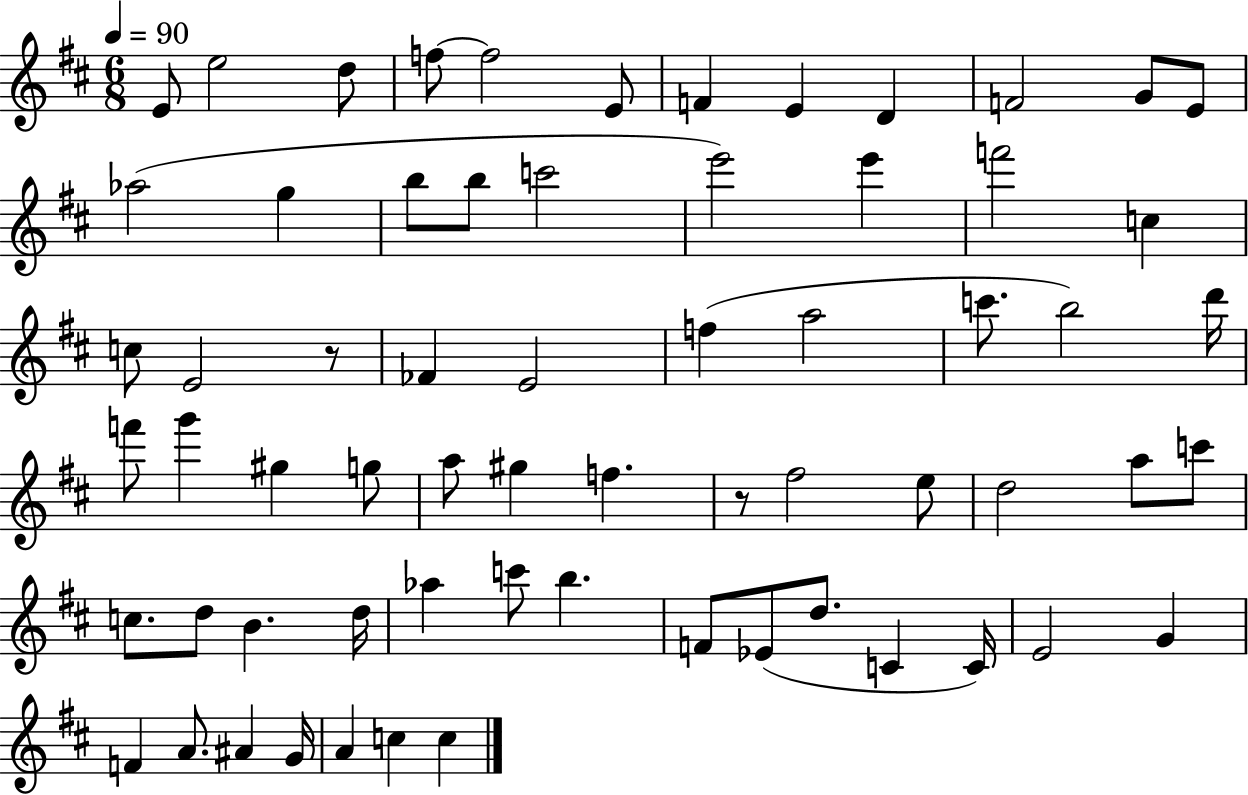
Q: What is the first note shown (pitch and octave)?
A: E4